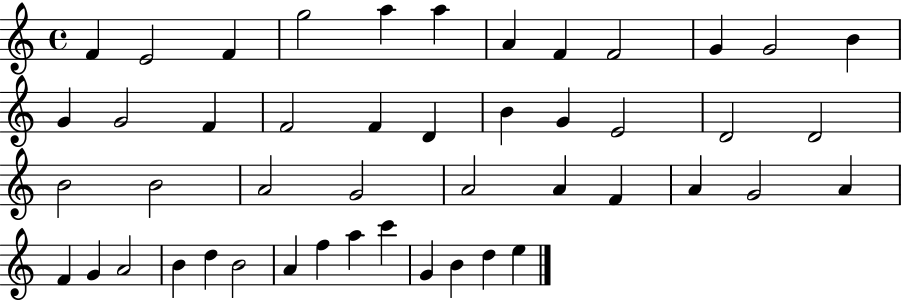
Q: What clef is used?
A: treble